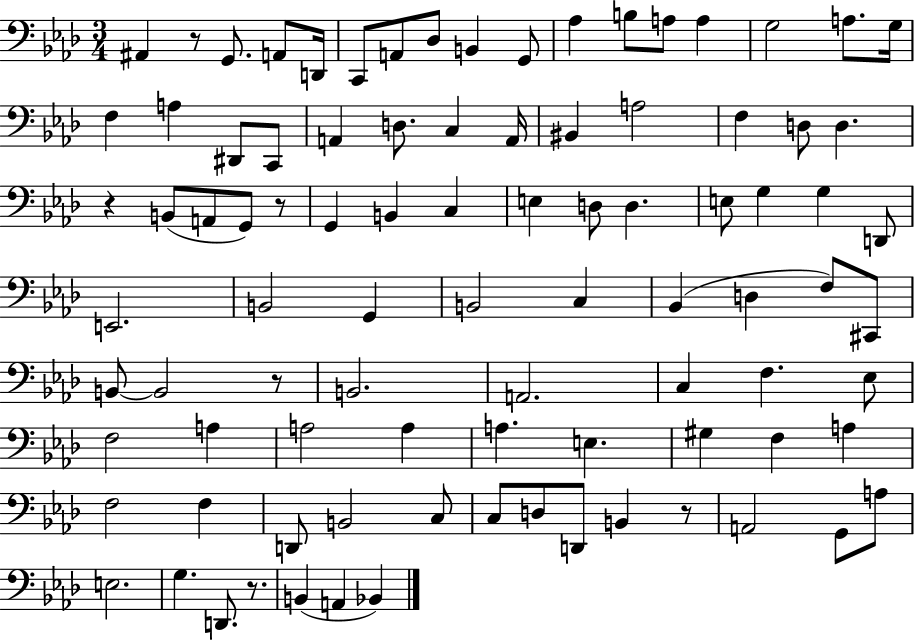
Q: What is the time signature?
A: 3/4